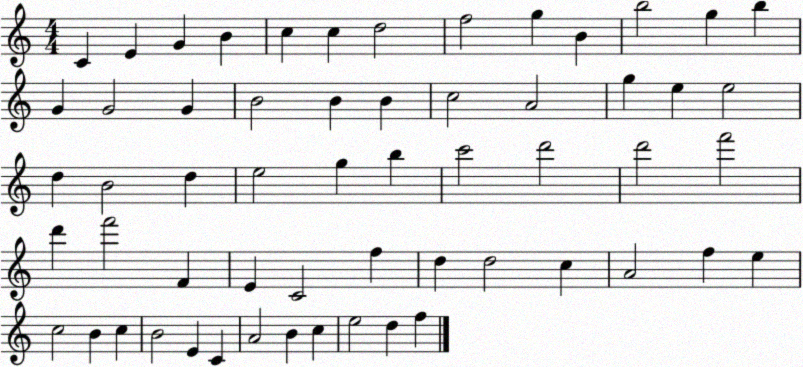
X:1
T:
M:4/4
L:1/8
K:C
C2 E2 G2 B2 | c2 c2 d4 | f4 g2 B2 | b4 g2 b2 |
G2 G4 G2 | B4 B2 B2 | c4 A4 | g2 e2 e4 |
d2 B4 d2 | e4 g2 b2 | c'4 d'4 | d'4 f'4 |
d'2 f'4 F2 | E2 C4 f2 | d2 d4 c2 | A4 f2 e2 |
c4 B2 c2 | B4 E2 C2 | A4 B2 c2 | e4 d2 f2 |]